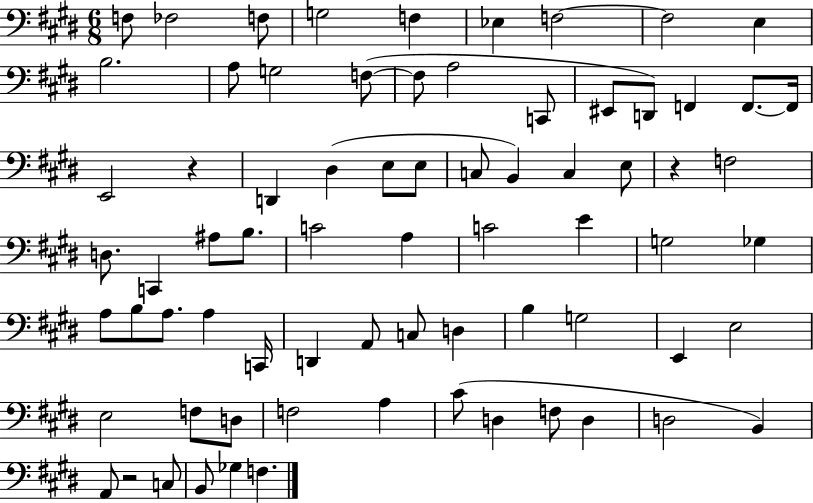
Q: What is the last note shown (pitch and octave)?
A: F3